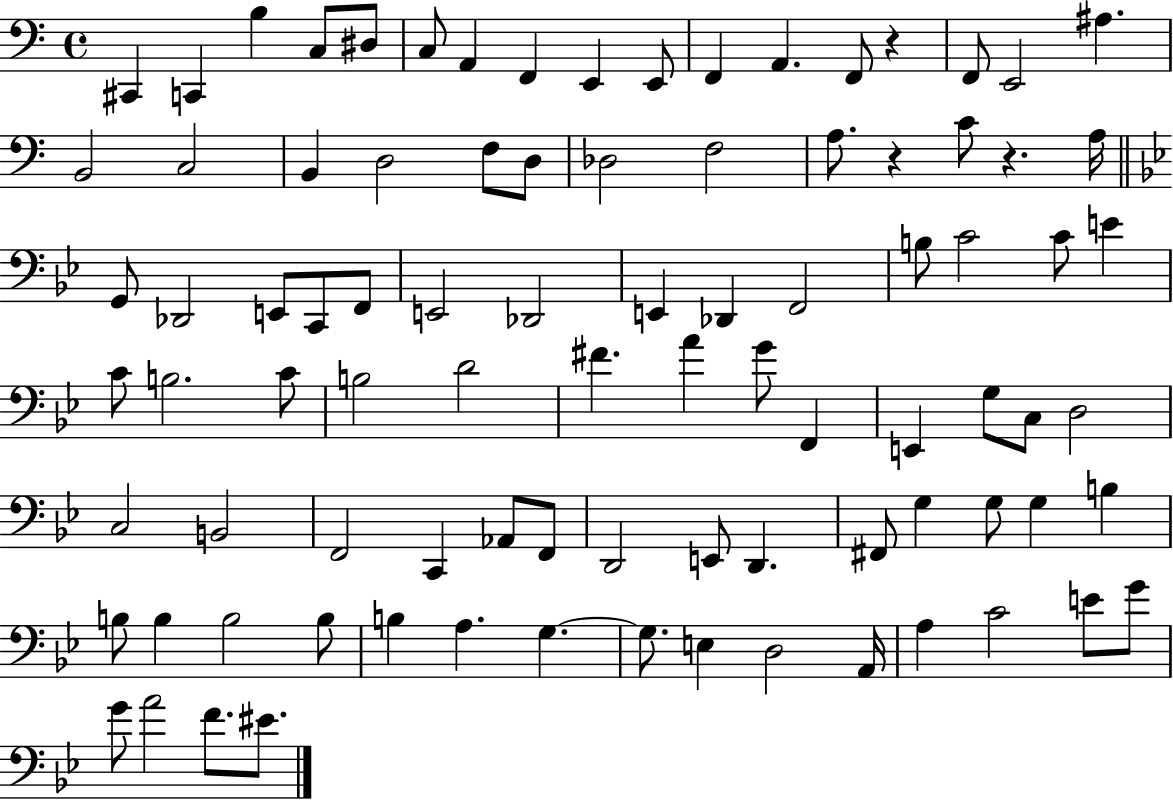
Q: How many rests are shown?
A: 3